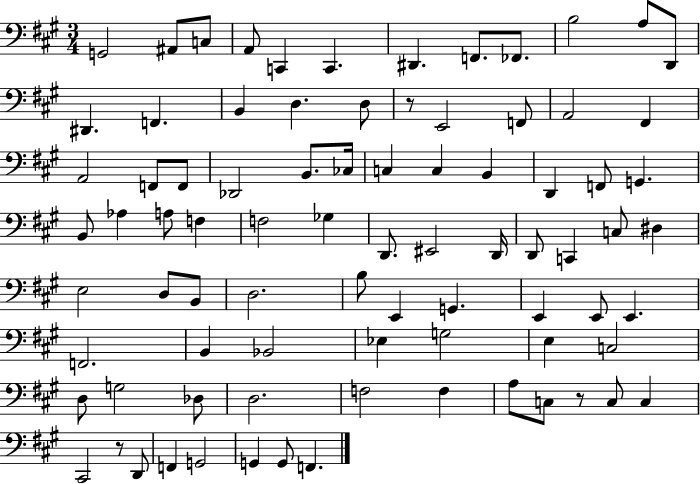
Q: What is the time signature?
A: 3/4